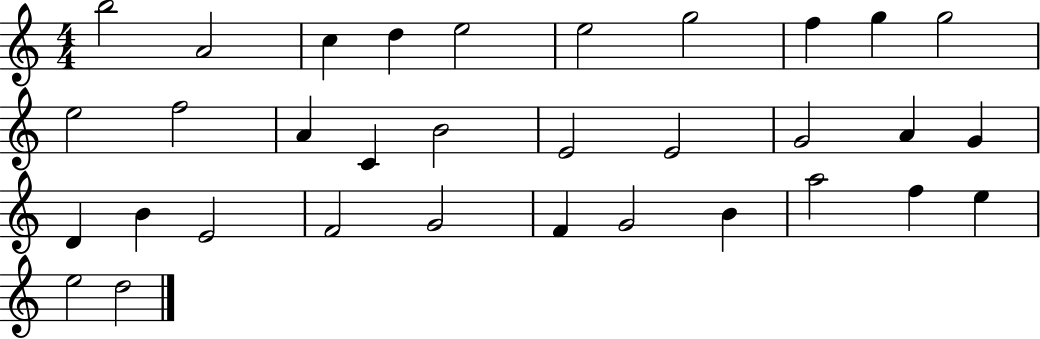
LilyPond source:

{
  \clef treble
  \numericTimeSignature
  \time 4/4
  \key c \major
  b''2 a'2 | c''4 d''4 e''2 | e''2 g''2 | f''4 g''4 g''2 | \break e''2 f''2 | a'4 c'4 b'2 | e'2 e'2 | g'2 a'4 g'4 | \break d'4 b'4 e'2 | f'2 g'2 | f'4 g'2 b'4 | a''2 f''4 e''4 | \break e''2 d''2 | \bar "|."
}